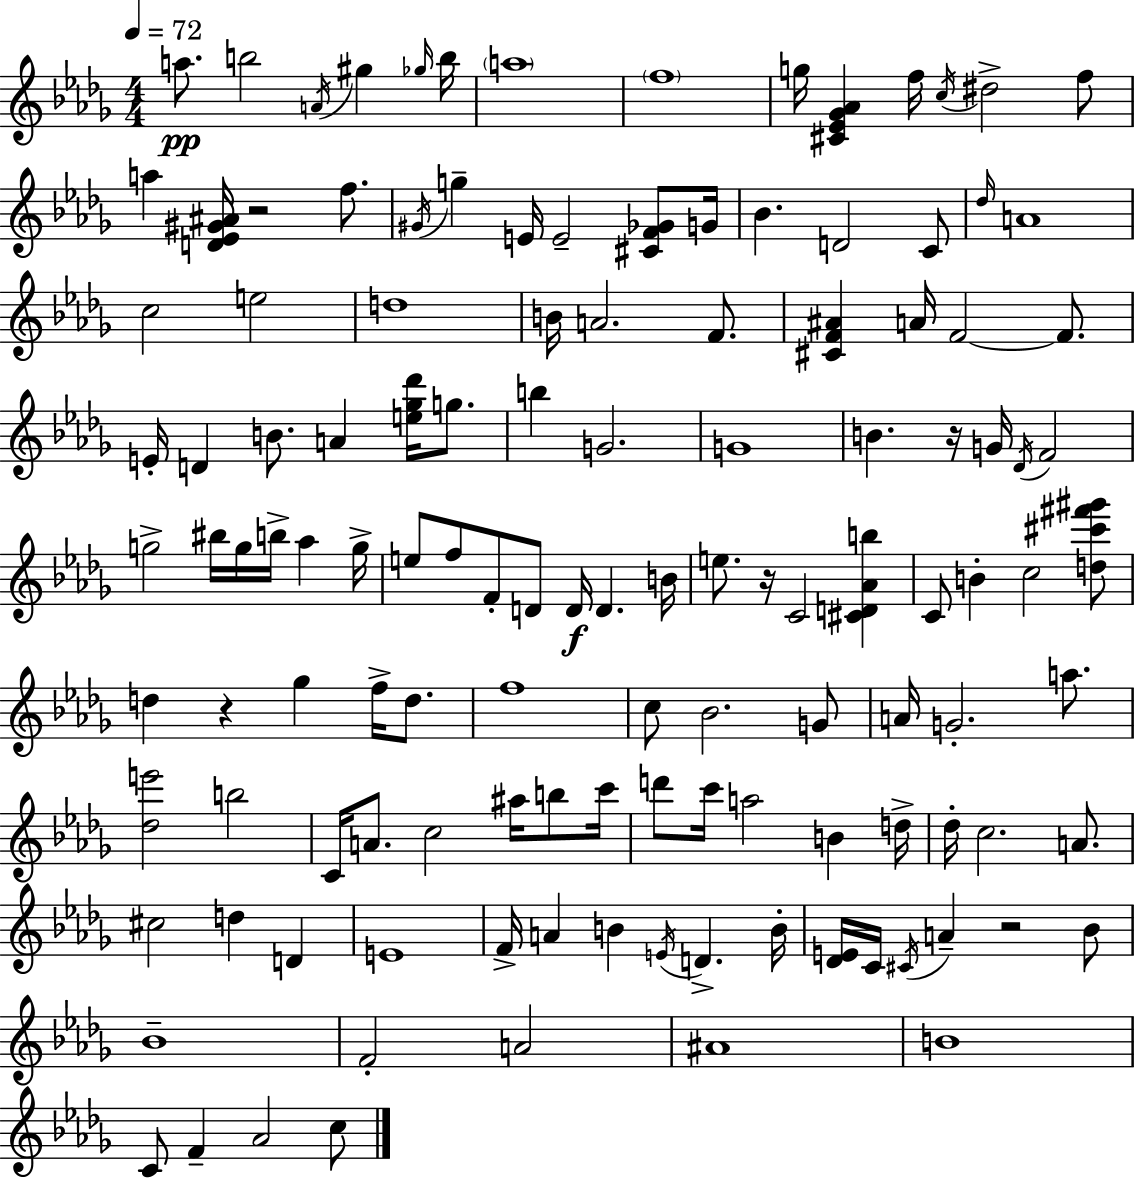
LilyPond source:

{
  \clef treble
  \numericTimeSignature
  \time 4/4
  \key bes \minor
  \tempo 4 = 72
  a''8.\pp b''2 \acciaccatura { a'16 } gis''4 \grace { ges''16 } b''16 | \parenthesize a''1 | \parenthesize f''1 | g''16 <cis' ees' ges' aes'>4 f''16 \acciaccatura { c''16 } dis''2-> f''8 | \break a''4 <d' ees' gis' ais'>16 r2 f''8. | \acciaccatura { gis'16 } g''4-- e'16 e'2-- <cis' f' ges'>8 g'16 | bes'4. d'2 c'8 | \grace { des''16 } a'1 | \break c''2 e''2 | d''1 | b'16 a'2. f'8. | <cis' f' ais'>4 a'16 f'2~ f'8. | \break e'16-. d'4 b'8. a'4 <e'' ges'' des'''>16 g''8. | b''4 g'2. | g'1 | b'4. r16 g'16 \acciaccatura { des'16 } f'2 | \break g''2-> bis''16 g''16 b''16-> aes''4 g''16-> | e''8 f''8 f'8-. d'8 d'16\f d'4. b'16 | e''8. r16 c'2 <cis' d' aes' b''>4 | c'8 b'4-. c''2 <d'' cis''' fis''' gis'''>8 | \break d''4 r4 ges''4 f''16-> d''8. | f''1 | c''8 bes'2. g'8 | a'16 g'2.-. a''8. | \break <des'' e'''>2 b''2 | c'16 a'8. c''2 ais''16 b''8 c'''16 | d'''8 c'''16 a''2 b'4 d''16-> | des''16-. c''2. a'8. | \break cis''2 d''4 d'4 | e'1 | f'16-> a'4 b'4 \acciaccatura { e'16 } d'4.-> b'16-. | <des' e'>16 c'16 \acciaccatura { cis'16 } a'4-- r2 bes'8 | \break bes'1-- | f'2-. a'2 | ais'1 | b'1 | \break c'8 f'4-- aes'2 c''8 | \bar "|."
}